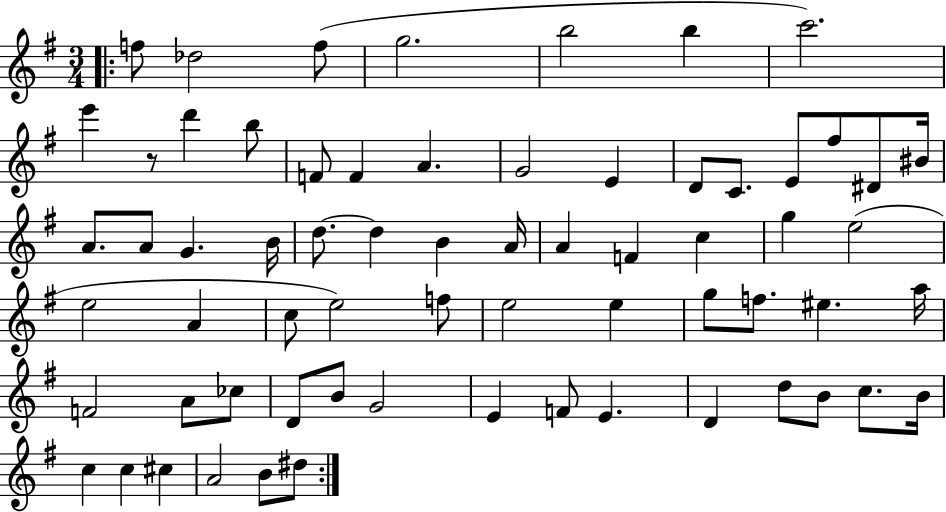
X:1
T:
M:3/4
L:1/8
K:G
|: =f _d4 (=f | g6 | b4 b2 | c'6) |
e'2 z d'2 b | =F =F2 A3 | G4 E2 | D C3/2 E f ^D ^B/2 |
A3/2 A G3 B/2 | d3/2- d2 B2 A/2 | A2 =F2 c2 | g2 (e4 |
e4 A2 | c e4) =f | e4 e2 | g =f3/2 ^e3 a/2 |
=F4 A _c | D B G4 | E2 =F E3 | D2 d B c3/2 B/2 |
c2 c2 ^c2 | A4 B ^d :|